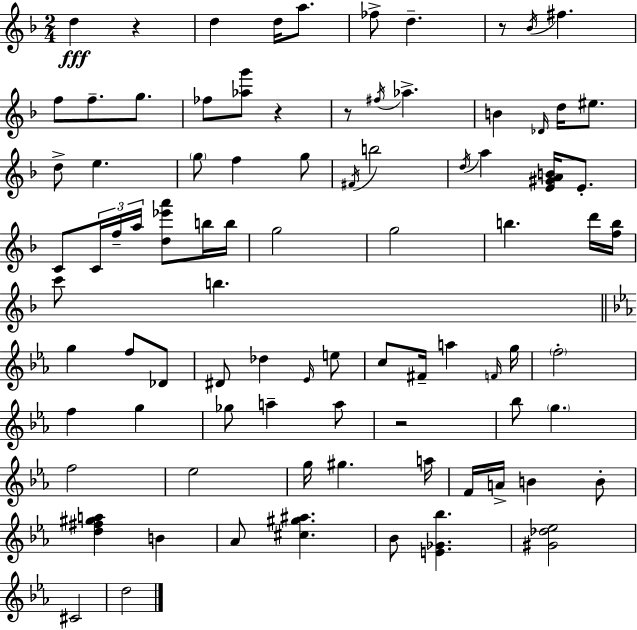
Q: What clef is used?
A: treble